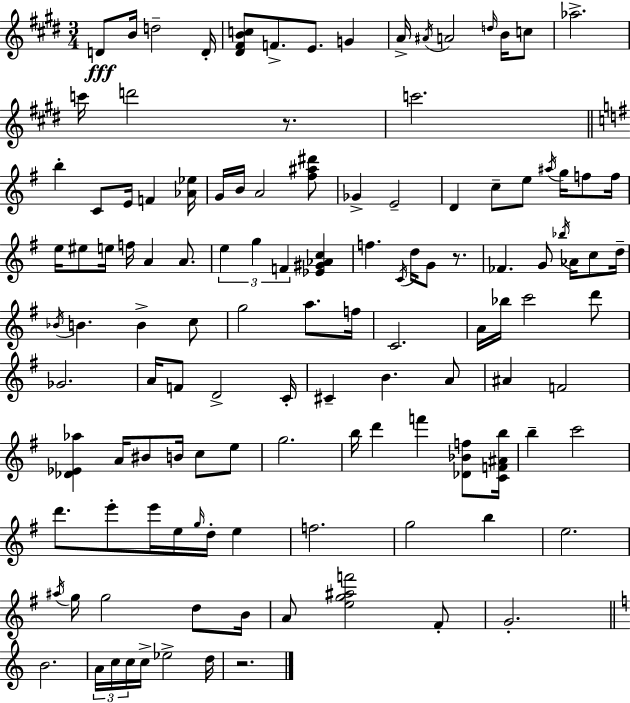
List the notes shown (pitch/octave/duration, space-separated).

D4/e B4/s D5/h D4/s [D#4,F#4,B4,C5]/e F4/e. E4/e. G4/q A4/s {A#4/s} A4/h {D5/s} B4/s C5/e Ab5/h. C6/s D6/h R/e. C6/h. B5/q C4/e E4/s F4/q [Ab4,Eb5]/s G4/s B4/s A4/h [F#5,A#5,D#6]/e Gb4/q E4/h D4/q C5/e E5/e {A#5/s} G5/s F5/e F5/s E5/s E#5/e E5/s F5/s A4/q A4/e. 3(E5/q G5/q F4/q) [Eb4,G#4,Ab4,C5]/q F5/q. {C4/s} D5/s G4/e R/e. Fb4/q. G4/e {Bb5/s} Ab4/s C5/e D5/s {Bb4/s} B4/q. B4/q C5/e G5/h A5/e. F5/s C4/h. A4/s Bb5/s C6/h D6/e Gb4/h. A4/s F4/e D4/h C4/s C#4/q B4/q. A4/e A#4/q F4/h [Db4,Eb4,Ab5]/q A4/s B#4/e B4/s C5/e E5/e G5/h. B5/s D6/q F6/q [Db4,Bb4,F5]/e [C4,F4,A#4,B5]/s B5/q C6/h D6/e. E6/e E6/s E5/s {G5/s} D5/s E5/q F5/h. G5/h B5/q E5/h. {A#5/s} G5/s G5/h D5/e B4/s A4/e [E5,G5,A#5,F6]/h F#4/e G4/h. B4/h. 3(A4/s C5/s C5/s) C5/s Eb5/h D5/s R/h.